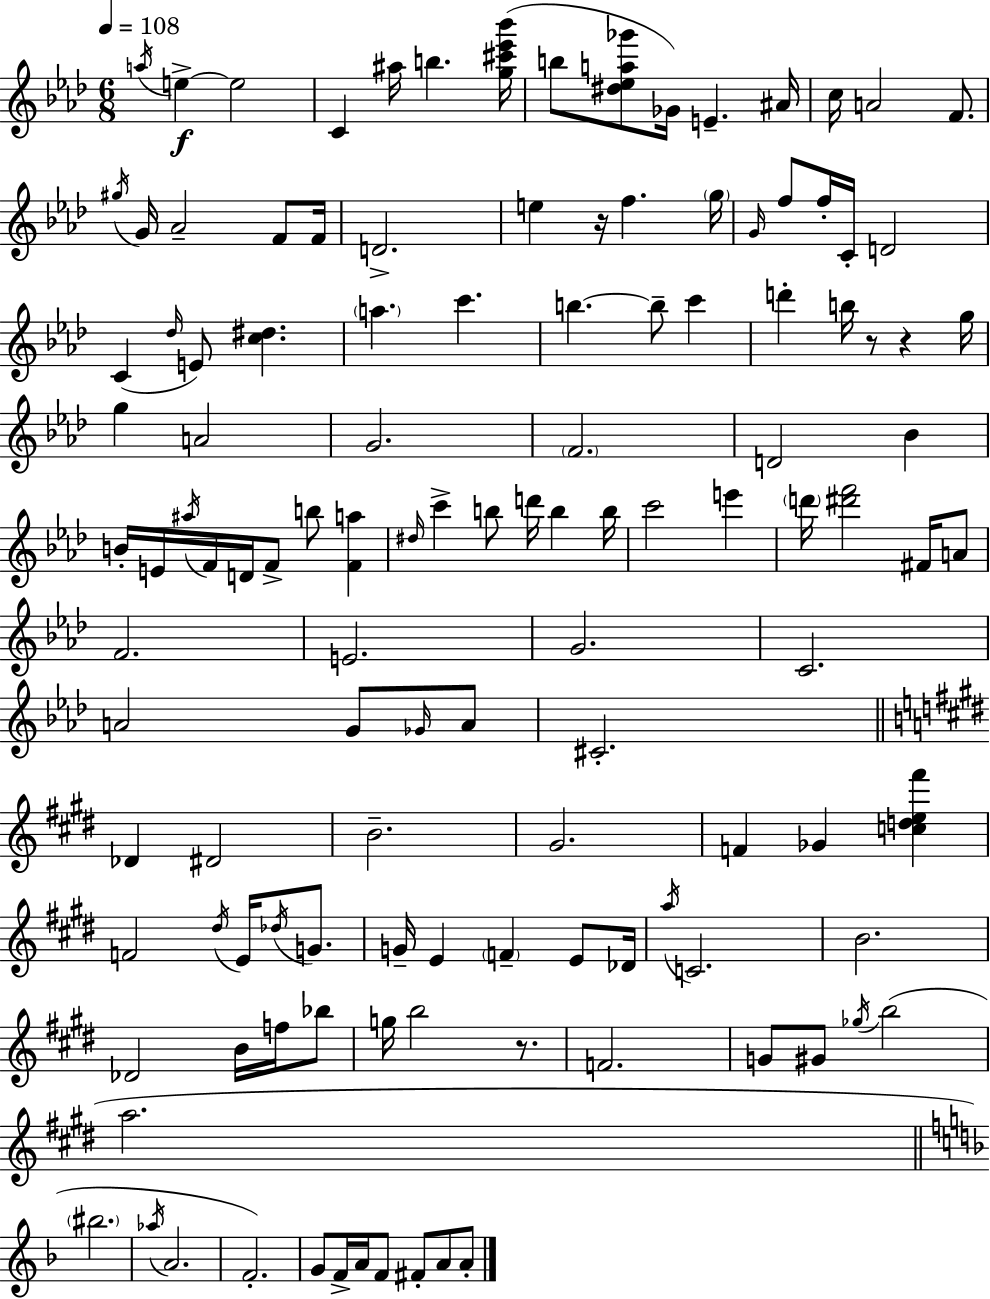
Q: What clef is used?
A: treble